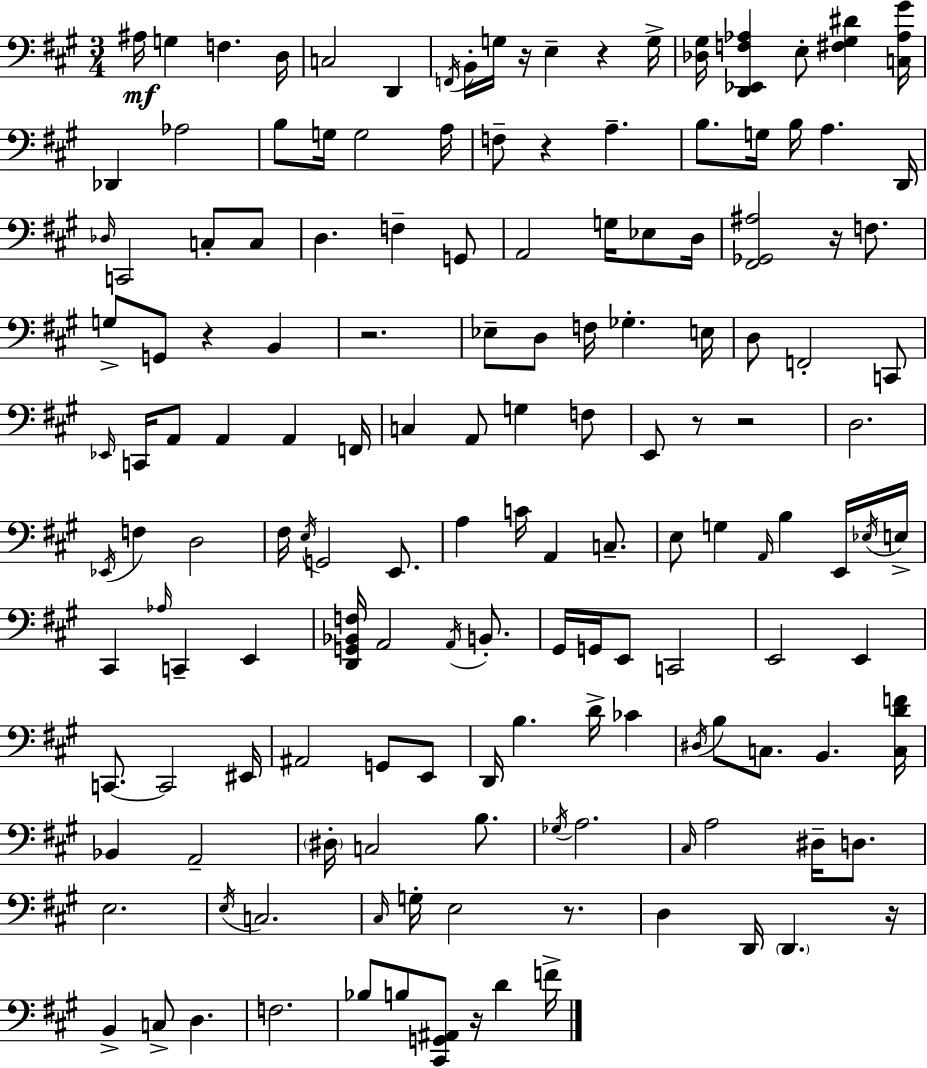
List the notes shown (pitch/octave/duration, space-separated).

A#3/s G3/q F3/q. D3/s C3/h D2/q {F2/s} B2/s G3/s R/s E3/q R/q G3/s [Db3,G#3]/s [D2,Eb2,F3,Ab3]/q E3/e [F#3,G#3,D#4]/q [C3,Ab3,G#4]/s Db2/q Ab3/h B3/e G3/s G3/h A3/s F3/e R/q A3/q. B3/e. G3/s B3/s A3/q. D2/s {Db3/s} C2/h C3/e C3/e D3/q. F3/q G2/e A2/h G3/s Eb3/e D3/s [F#2,Gb2,A#3]/h R/s F3/e. G3/e G2/e R/q B2/q R/h. Eb3/e D3/e F3/s Gb3/q. E3/s D3/e F2/h C2/e {Eb2/s} C2/s A2/e A2/q A2/q F2/s C3/q A2/e G3/q F3/e E2/e R/e R/h D3/h. {Eb2/s} F3/q D3/h F#3/s {E3/s} G2/h E2/e. A3/q C4/s A2/q C3/e. E3/e G3/q {A2/s} B3/q E2/s {Eb3/s} E3/s C#2/q {Ab3/s} C2/q E2/q [D2,G2,Bb2,F3]/s A2/h {A2/s} B2/e. G#2/s G2/s E2/e C2/h E2/h E2/q C2/e. C2/h E#2/s A#2/h G2/e E2/e D2/s B3/q. D4/s Cb4/q {D#3/s} B3/e C3/e. B2/q. [C3,D4,F4]/s Bb2/q A2/h D#3/s C3/h B3/e. {Gb3/s} A3/h. {C#3/s} A3/h D#3/s D3/e. E3/h. {E3/s} C3/h. {C#3/s} G3/s E3/h R/e. D3/q D2/s D2/q. R/s B2/q C3/e D3/q. F3/h. Bb3/e B3/e [C#2,G2,A#2]/e R/s D4/q F4/s